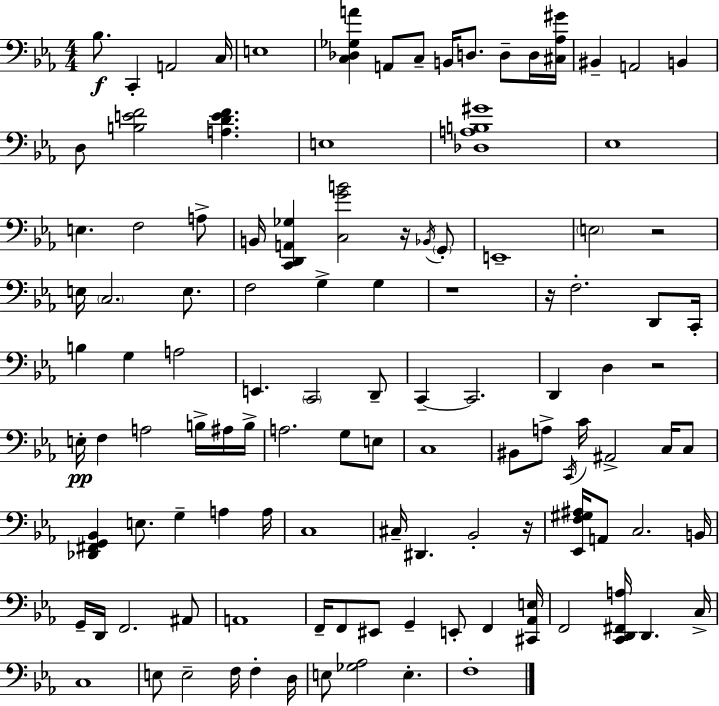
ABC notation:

X:1
T:
M:4/4
L:1/8
K:Eb clef=bass
!f!B,3/2 .C,,2 =A,,4 C,/2 | =E,8 | [C,_D,_G,=A]2 =A,, !tenuto!C, =B,,/2 =D,3/2 !tenuto!=D, =D,/2 [^C,_A,^G]/2 | !tenuto!^B,,2 =A,,4 =B,,2 |
D, [=B,=EF]4 [=A,D=EF]3 | =E,8 | [_D,=A,=B,^G]8 | E,8 |
=E,3 F,4 !accent!=A, | =B,,/2 [C,,D,,=A,,_G,]2 [C,=G=B]4 z/2 {/_B,,/2} .=G,, | !tenuto!=E,,8 | =E,4 z4 |
=E,/2 C,6 =E,3/2 | F,4 !accent!G,2 G,2 | z8 | z/2 .F,6 D,, .C,,/2 |
=B,2 G,2 =A,4 | =E,,3 C,,4 !tenuto!D,, | !tenuto!C,,2- C,,6 | D,,2 D,2 z4 |
!pp!.=E,/2 F,2 =A,4 !accent!=B,/2 ^A,/2 !accent!=B,/2 | =A,6 G, =E, | C,8 | ^B,, !accent!=A, {/C,,/2} C/2 !accent!^A,,4 C,/2 C, |
[_D,,^F,,G,,B,,]2 =E,3/2 !tenuto!G,2 =A,2 =A,/2 | C,8 | !tenuto!^C,/2 ^D,,3 .B,,4 z/2 | [E,,F,^G,^A,]/2 =A,, C,6 =B,,/2 |
!tenuto!G,,/2 D,,/2 F,,6 ^A,, | =A,,8 | !tenuto!F,,/2 F,, ^E,, !tenuto!G,,2 .=E,, F,,2 [^C,,A,,=E,]/2 | F,,4 [C,,D,,^F,,=A,]/2 D,,3 !accent!C,/2 |
C,8 | =E, !tenuto!=E,4 F,/2 .F,2 D,/2 | =E, [_G,A,]4 .=E,3 | .F,8 |]